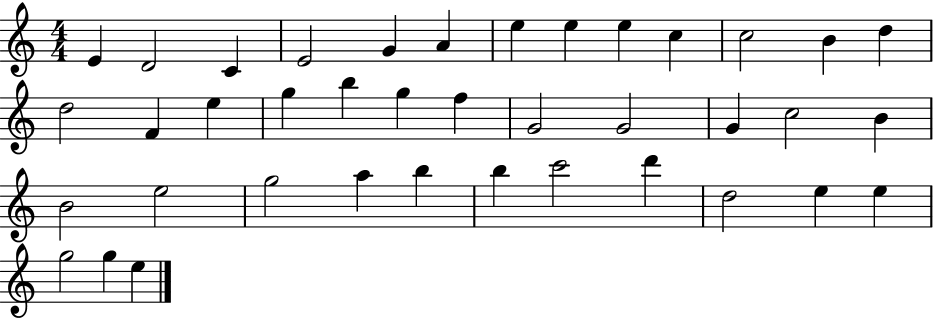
{
  \clef treble
  \numericTimeSignature
  \time 4/4
  \key c \major
  e'4 d'2 c'4 | e'2 g'4 a'4 | e''4 e''4 e''4 c''4 | c''2 b'4 d''4 | \break d''2 f'4 e''4 | g''4 b''4 g''4 f''4 | g'2 g'2 | g'4 c''2 b'4 | \break b'2 e''2 | g''2 a''4 b''4 | b''4 c'''2 d'''4 | d''2 e''4 e''4 | \break g''2 g''4 e''4 | \bar "|."
}